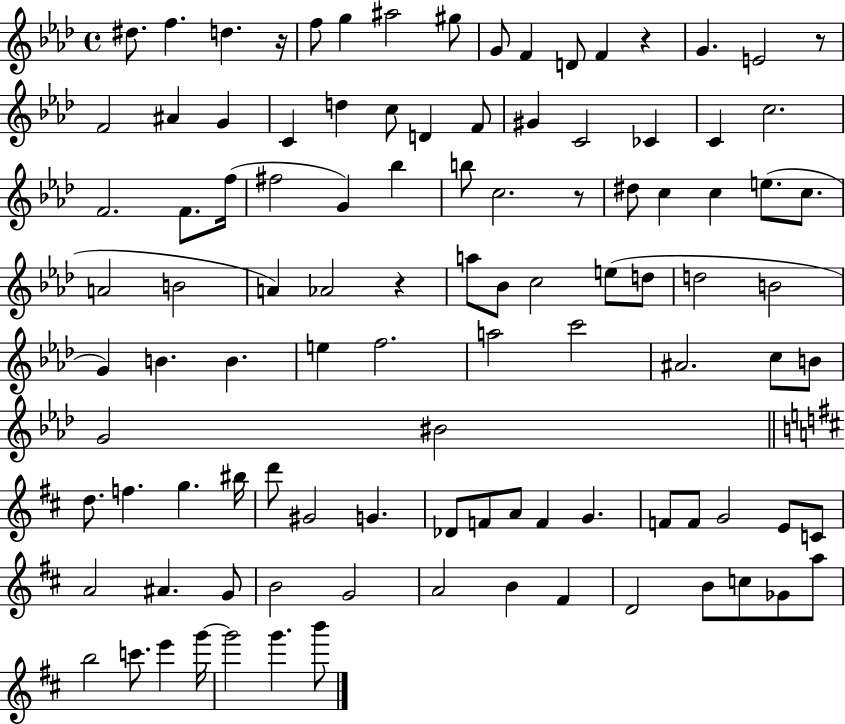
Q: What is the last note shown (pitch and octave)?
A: B6